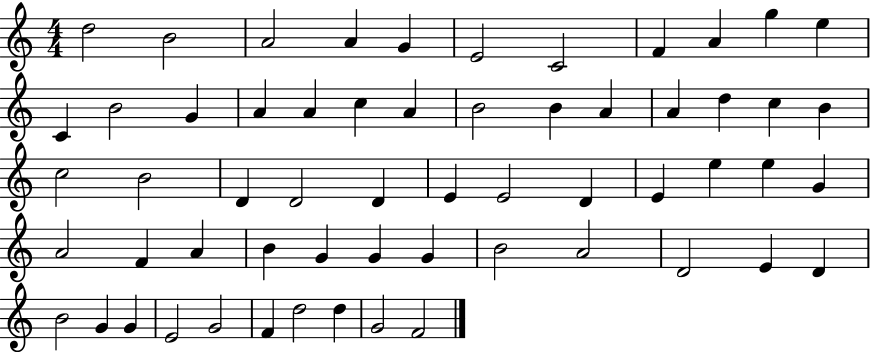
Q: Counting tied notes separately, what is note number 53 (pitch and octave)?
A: E4